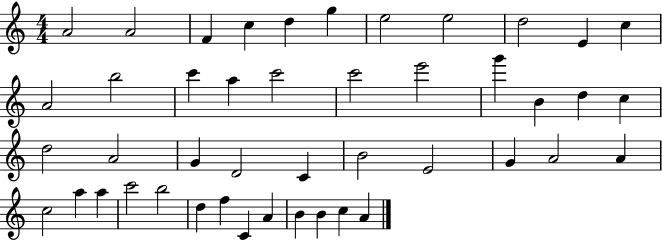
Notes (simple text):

A4/h A4/h F4/q C5/q D5/q G5/q E5/h E5/h D5/h E4/q C5/q A4/h B5/h C6/q A5/q C6/h C6/h E6/h G6/q B4/q D5/q C5/q D5/h A4/h G4/q D4/h C4/q B4/h E4/h G4/q A4/h A4/q C5/h A5/q A5/q C6/h B5/h D5/q F5/q C4/q A4/q B4/q B4/q C5/q A4/q